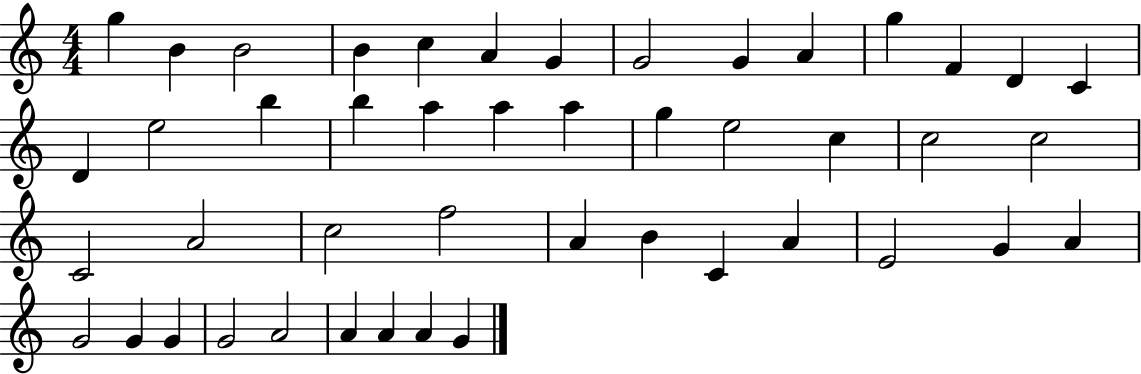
{
  \clef treble
  \numericTimeSignature
  \time 4/4
  \key c \major
  g''4 b'4 b'2 | b'4 c''4 a'4 g'4 | g'2 g'4 a'4 | g''4 f'4 d'4 c'4 | \break d'4 e''2 b''4 | b''4 a''4 a''4 a''4 | g''4 e''2 c''4 | c''2 c''2 | \break c'2 a'2 | c''2 f''2 | a'4 b'4 c'4 a'4 | e'2 g'4 a'4 | \break g'2 g'4 g'4 | g'2 a'2 | a'4 a'4 a'4 g'4 | \bar "|."
}